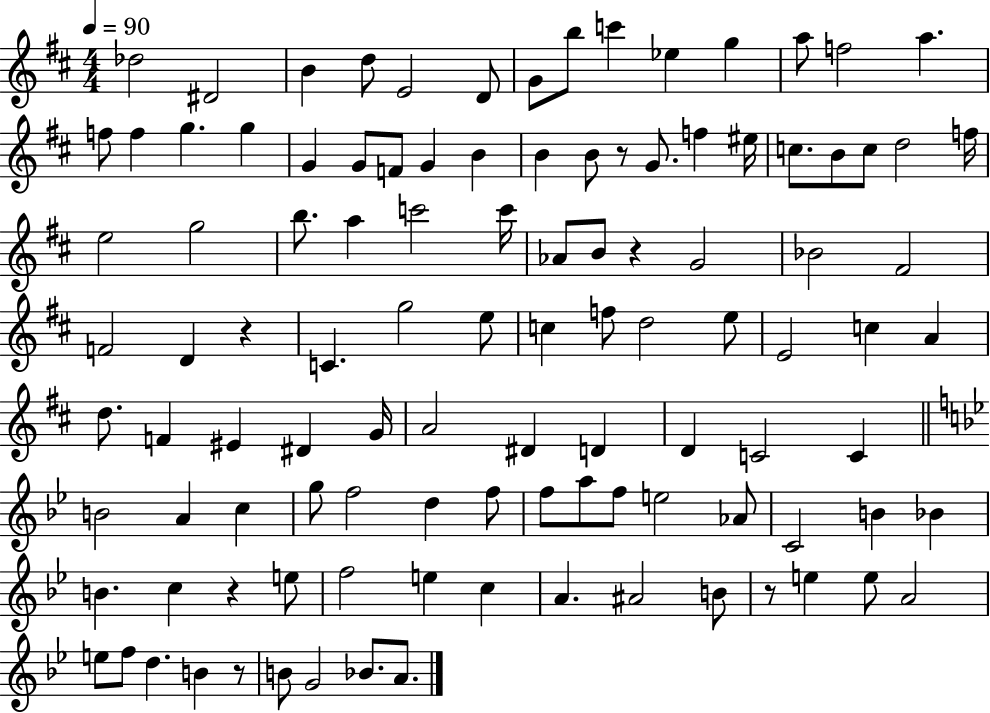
Db5/h D#4/h B4/q D5/e E4/h D4/e G4/e B5/e C6/q Eb5/q G5/q A5/e F5/h A5/q. F5/e F5/q G5/q. G5/q G4/q G4/e F4/e G4/q B4/q B4/q B4/e R/e G4/e. F5/q E#5/s C5/e. B4/e C5/e D5/h F5/s E5/h G5/h B5/e. A5/q C6/h C6/s Ab4/e B4/e R/q G4/h Bb4/h F#4/h F4/h D4/q R/q C4/q. G5/h E5/e C5/q F5/e D5/h E5/e E4/h C5/q A4/q D5/e. F4/q E#4/q D#4/q G4/s A4/h D#4/q D4/q D4/q C4/h C4/q B4/h A4/q C5/q G5/e F5/h D5/q F5/e F5/e A5/e F5/e E5/h Ab4/e C4/h B4/q Bb4/q B4/q. C5/q R/q E5/e F5/h E5/q C5/q A4/q. A#4/h B4/e R/e E5/q E5/e A4/h E5/e F5/e D5/q. B4/q R/e B4/e G4/h Bb4/e. A4/e.